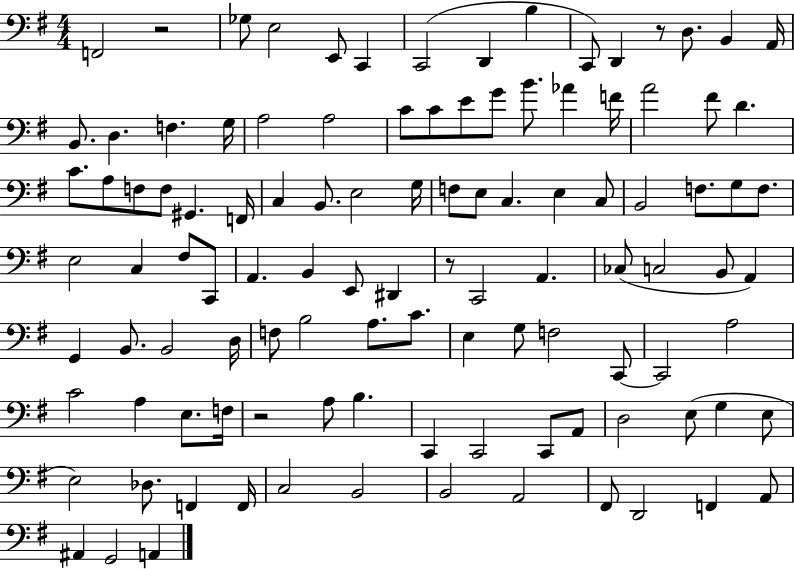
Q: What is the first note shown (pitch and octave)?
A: F2